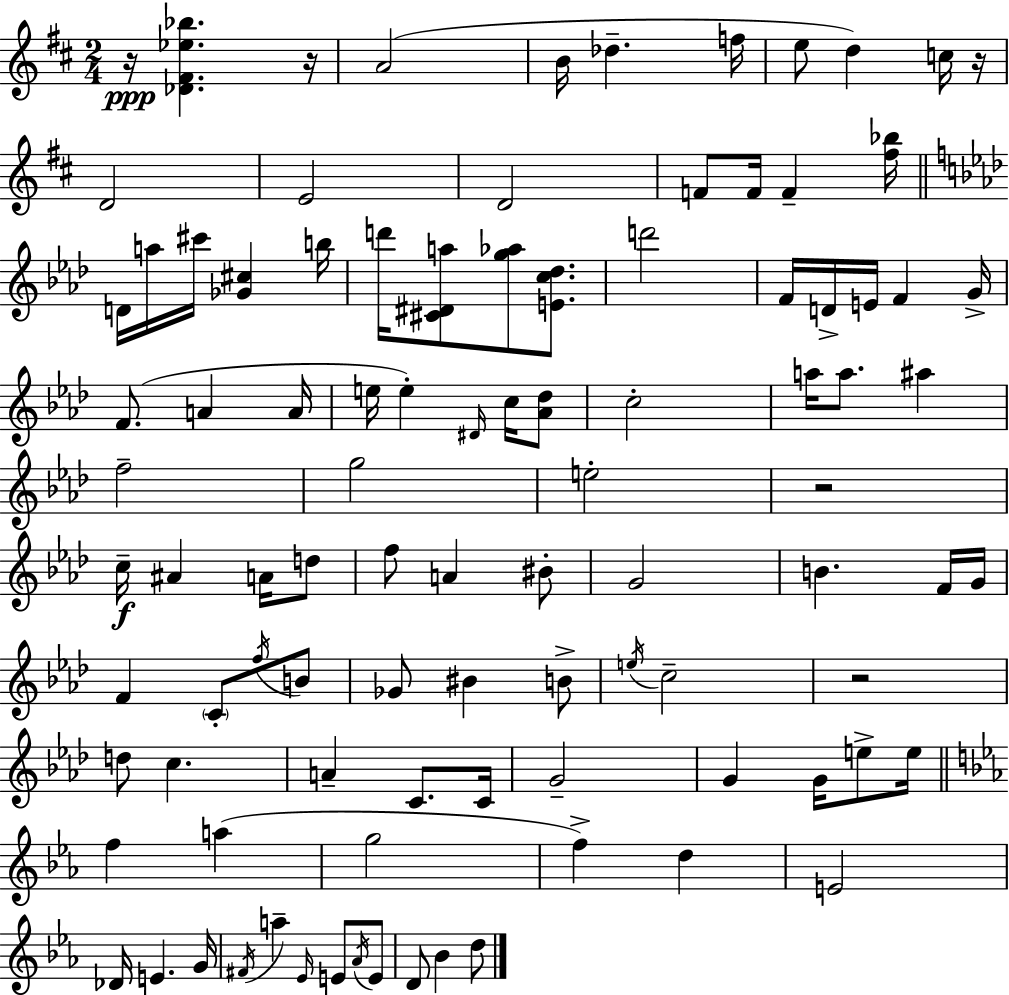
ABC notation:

X:1
T:
M:2/4
L:1/8
K:D
!ppp!z/2 [_DF_e_b]3 z/2 | (A4 | B/2 !tenuto!_d3 =f/2 | e d2) =c/2 z/2 |
D4 | E4 | D4 | =F =F/2 !tenuto!=F2 [^f_b]/2 ||
K:Ab
=D/2 =a/2 ^c'/2 [_G^c]2 =b/2 | =d'/2 [^C^D=a] [g_a] [=E=c_d]3/2 | =d'4 | F/2 !accent!=D/2 =E/2 F2 !accent!G/2 |
(F3/2 =A2 =A/2 | =e/2 .=e2) {^D/2} c/2 [A_d] | .c4 | =a/2 =a3/2 ^a2 |
!tenuto!f4 | g4 | .=e4 | z4 |
!f!!tenuto!c/2 ^A2 =A/2 =d | f =A2 .^B | G4 | =B3 F/2 G/2 |
F2 .C {/f/2} =B | _G ^B2 !accent!=B | {/=e/2} !tenuto!c4 | z4 |
=d c3 | !tenuto!=A2 C3/2 C/2 | !tenuto!G4 | G2 G/2 !accent!=e =e/2 ||
K:Eb
f2 (=a2 | g4 | !accent!f2) d2 | =E4 |
_D/2 =E3 G/2 | {/^F/2} !tenuto!=a2 {E/2} =E {/_A/2} =E | D B2 d |]